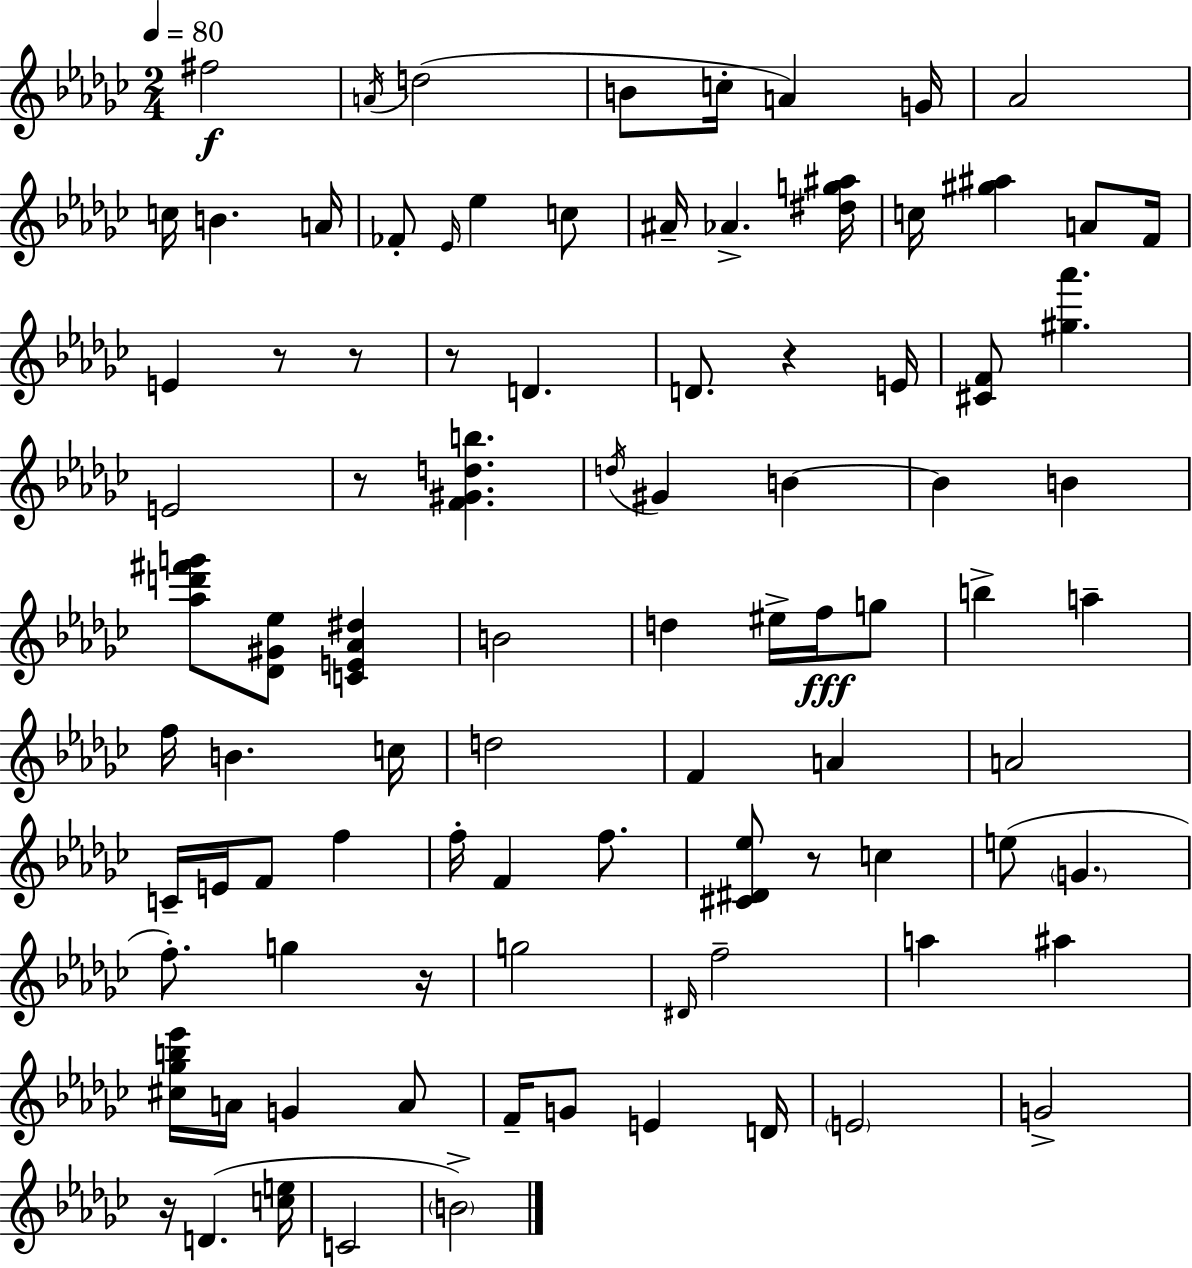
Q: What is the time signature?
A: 2/4